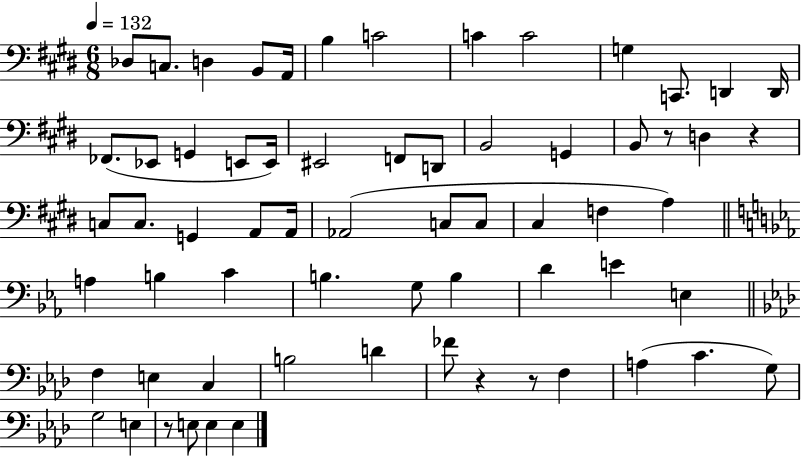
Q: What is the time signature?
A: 6/8